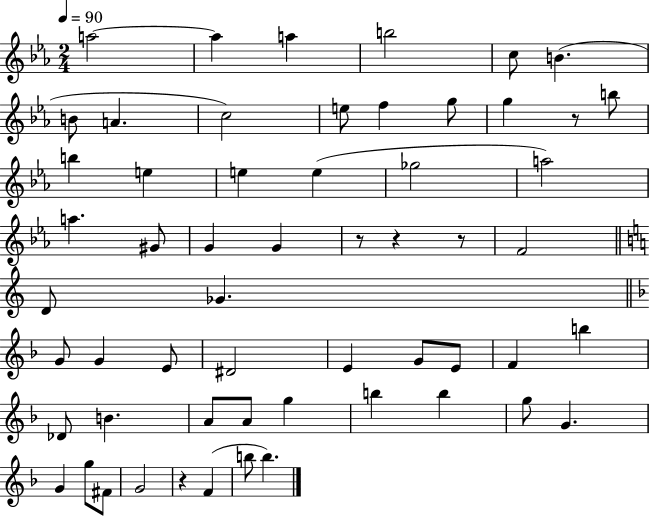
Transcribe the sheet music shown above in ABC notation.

X:1
T:
M:2/4
L:1/8
Q:1/4=90
K:Eb
=a4- | =a2 =a2 | =b4 | c (=B3 |
=B =A3 | c4) | =e f2 g | g2 z =b |
=b2 =e2 | =e2 (=e2 | _g4 | =a4) |
=a3 ^G | G2 G2 | z z2 z | F4 ||
K:C
D _G3 ||
K:F
G G2 E | ^D4 | E2 G E | F2 =b2 |
_D =B3 | A A g2 | =b2 =b2 | g G3 |
G2 g ^F | G4 | z2 (F2 | =b =b3) |]